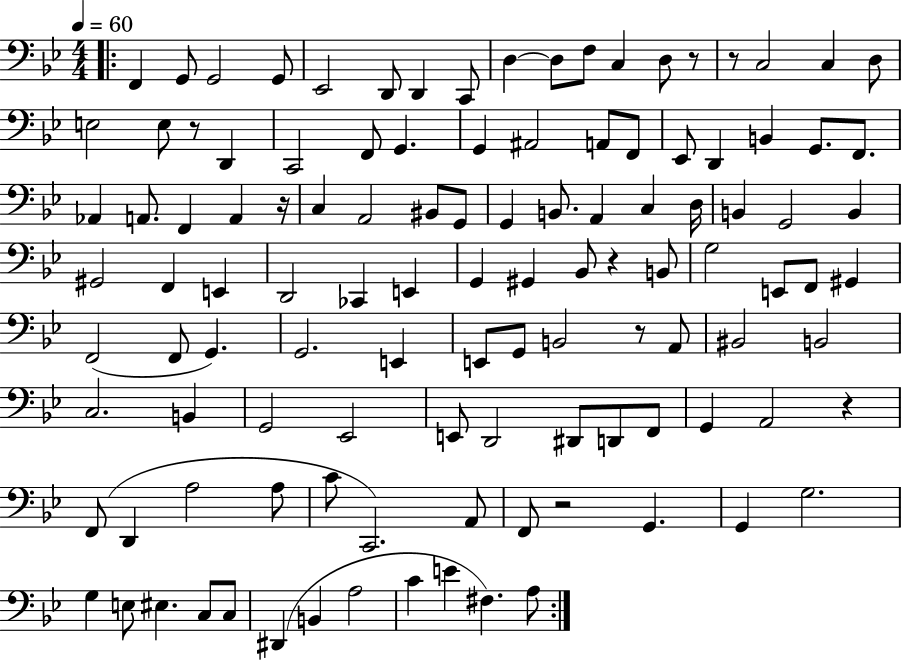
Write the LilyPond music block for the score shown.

{
  \clef bass
  \numericTimeSignature
  \time 4/4
  \key bes \major
  \tempo 4 = 60
  \repeat volta 2 { \bar ".|:" f,4 g,8 g,2 g,8 | ees,2 d,8 d,4 c,8 | d4~ d8 f8 c4 d8 r8 | r8 c2 c4 d8 | \break e2 e8 r8 d,4 | c,2 f,8 g,4. | g,4 ais,2 a,8 f,8 | ees,8 d,4 b,4 g,8. f,8. | \break aes,4 a,8. f,4 a,4 r16 | c4 a,2 bis,8 g,8 | g,4 b,8. a,4 c4 d16 | b,4 g,2 b,4 | \break gis,2 f,4 e,4 | d,2 ces,4 e,4 | g,4 gis,4 bes,8 r4 b,8 | g2 e,8 f,8 gis,4 | \break f,2( f,8 g,4.) | g,2. e,4 | e,8 g,8 b,2 r8 a,8 | bis,2 b,2 | \break c2. b,4 | g,2 ees,2 | e,8 d,2 dis,8 d,8 f,8 | g,4 a,2 r4 | \break f,8( d,4 a2 a8 | c'8 c,2.) a,8 | f,8 r2 g,4. | g,4 g2. | \break g4 e8 eis4. c8 c8 | dis,4( b,4 a2 | c'4 e'4 fis4.) a8 | }
}